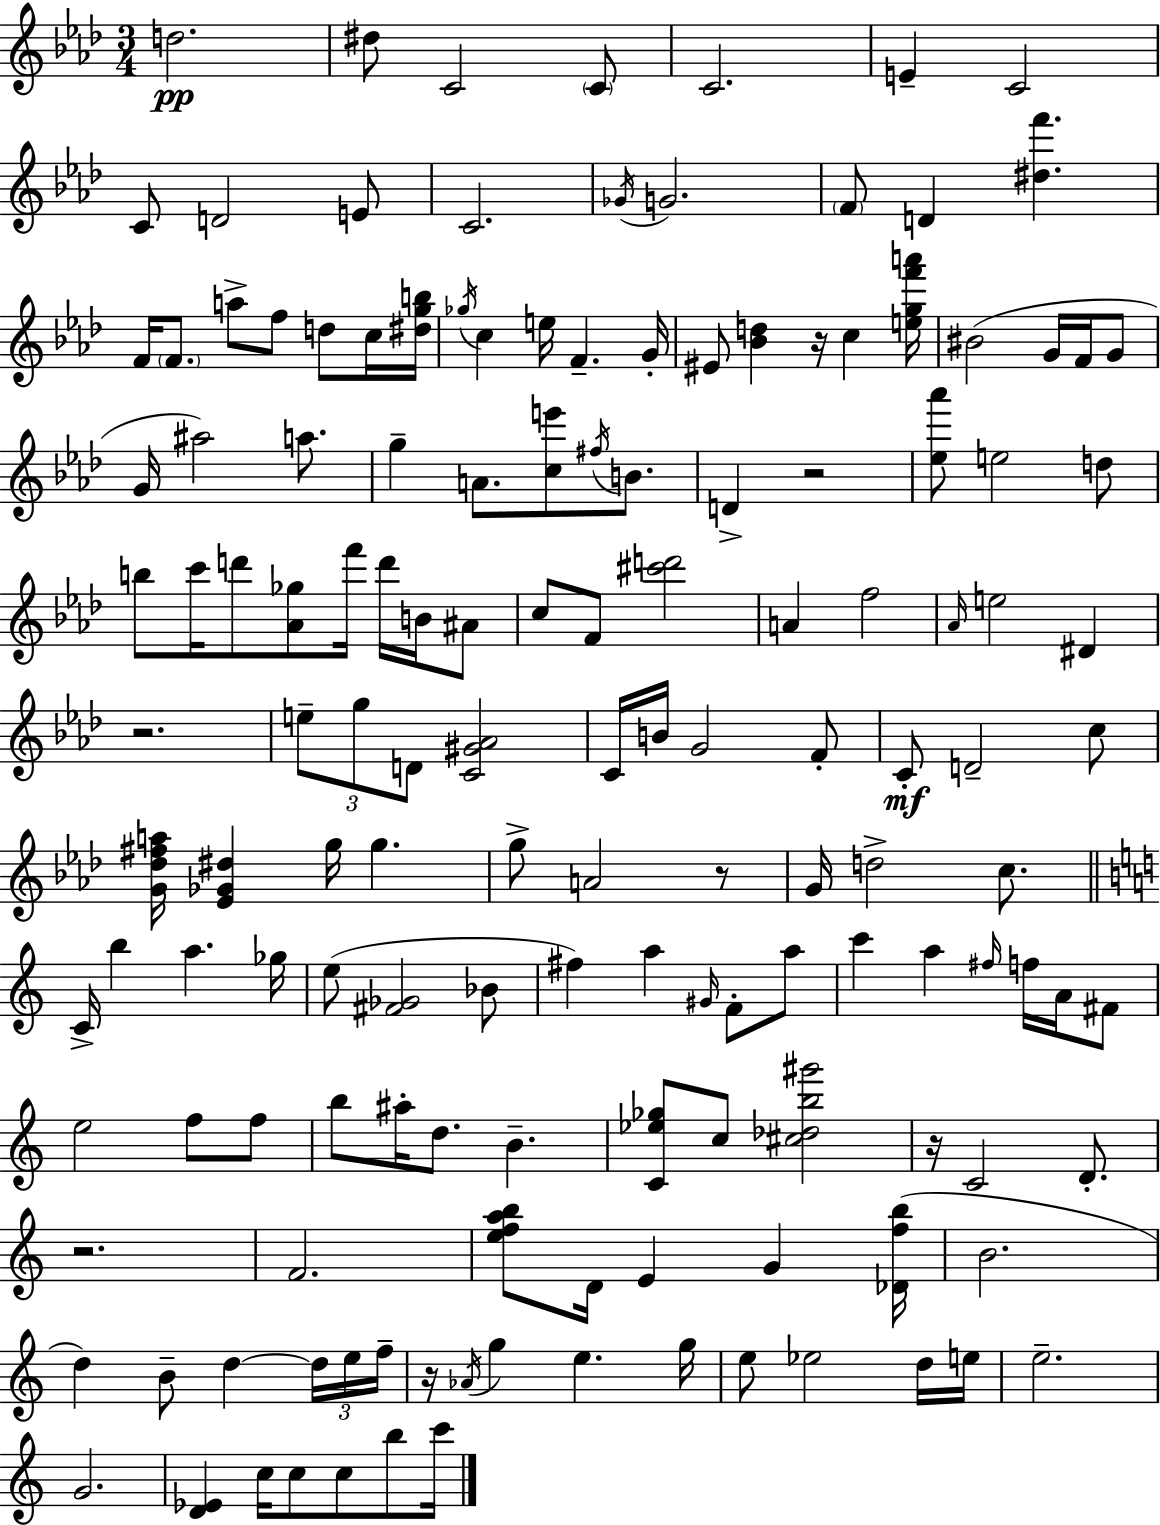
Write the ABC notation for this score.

X:1
T:
M:3/4
L:1/8
K:Ab
!pp!=d6 | ^d C4 C | C6 | !tenuto!=E2 C4 |
C =D4 =E | C6 | {/_G/2} =G6 | F =D2 [^df']3 |
F/2 F3/2 !accent!=a f =d c/2 [^dg=b]/2 | {/_g/2} c2 =e/2 !tenuto!F3 .=G/2 | ^E [B=d]2 z/2 c2 [=egf'=a']/2 | (^B4 G/2 F/2 G |
G/2 ^a4) =a3/2 | !tenuto!g2 =A3/2 [c=e'] {/^f/2} =B3/2 | !accent!=D2 z4 | [ea'] =e4 =d |
=b c'/2 =d' [A_g] f'/2 =d'/2 =B/2 ^A | c F [^c'=d']4 | =A2 f4 | {A/2} =e4 ^D2 |
z6 | (3!tenuto!=e g =D [C^GA]4 | C/2 =B/2 G4 .F | !mf!.C !tenuto!=D4 c |
[Gd^f=a]/2 [E_G^d]2 =g/2 =g3 | !accent!g =A4 z | G/2 !accent!=d4 c3/2 ||
K:C
!accent!C/2 b2 a3 _g/2 | (e [^F_G]4 _B | ^f2) a2 {^G/2} .=F a | c'2 a2 {^f/2} =f/2 A/2 ^F |
e4 f f | b .^a/2 d3/2 !tenuto!B3 | [C_e_g] c [^c_db^g']4 | z/2 C4 .D3/2 |
z6 | F6 | [efab] D/2 E2 G2 ([_Dfb]/2 | B6 |
d2) !tenuto!B d2- (3d/2 e/2 !tenuto!f/2 | z/2 {/_A/2} g2 e3 g/2 | e _e4 d/2 =e/2 | !tenuto!e6 |
G6 | [D_E]2 c/2 c c b c'/2 |]